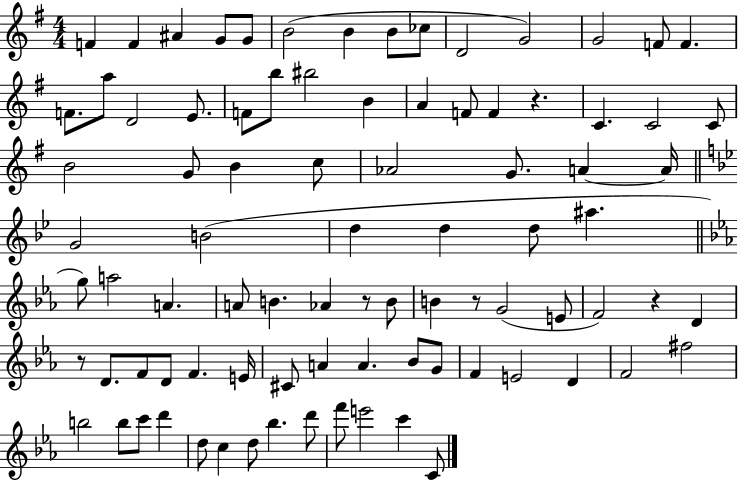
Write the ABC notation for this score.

X:1
T:
M:4/4
L:1/8
K:G
=F2 =F2 ^A2 G G | (B4 B2 B _c | D4 G4) | G4 =F =F3 |
=F3/2 a D4 E3/2 | =F b ^b4 =B2 | A2 =F =F2 z3 | C3 C4 C |
B4 G B2 c | _A4 G3/2 =A2- =A/2 ||
K:Bb
G4 (=B4 | d2 d2 d ^a3 ||
K:Cm
g) =a4 =A3 | =A =B3 _A2 z =B | =B2 z (G4 =E | F4) z2 D2 |
z D3/2 F D F3 =E/2 | ^C =A2 =A3 B G | F2 =E4 D2 | F4 ^f4 |
=b4 =b c' d'2 | d c2 d b3 d' | f' =e'4 c'2 C |]